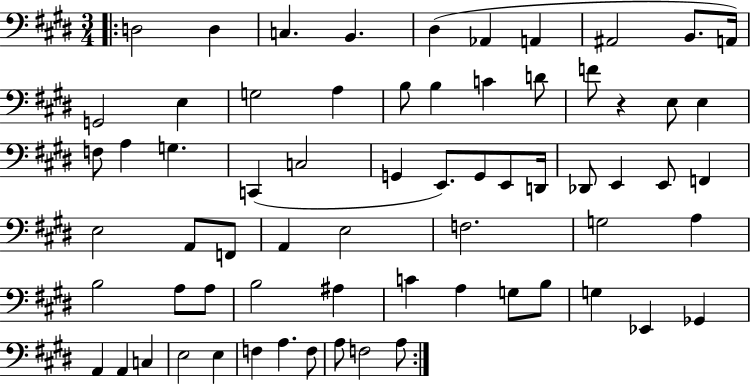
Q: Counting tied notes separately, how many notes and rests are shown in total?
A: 67